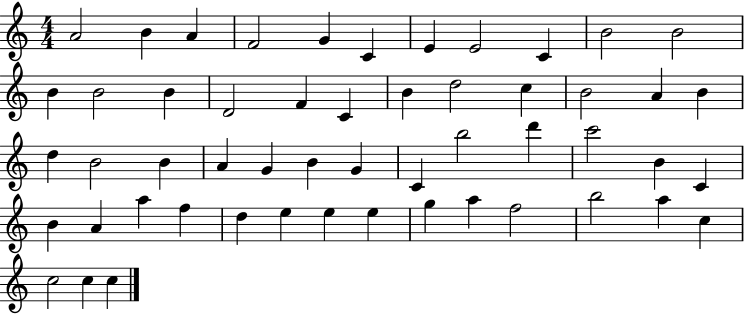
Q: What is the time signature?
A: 4/4